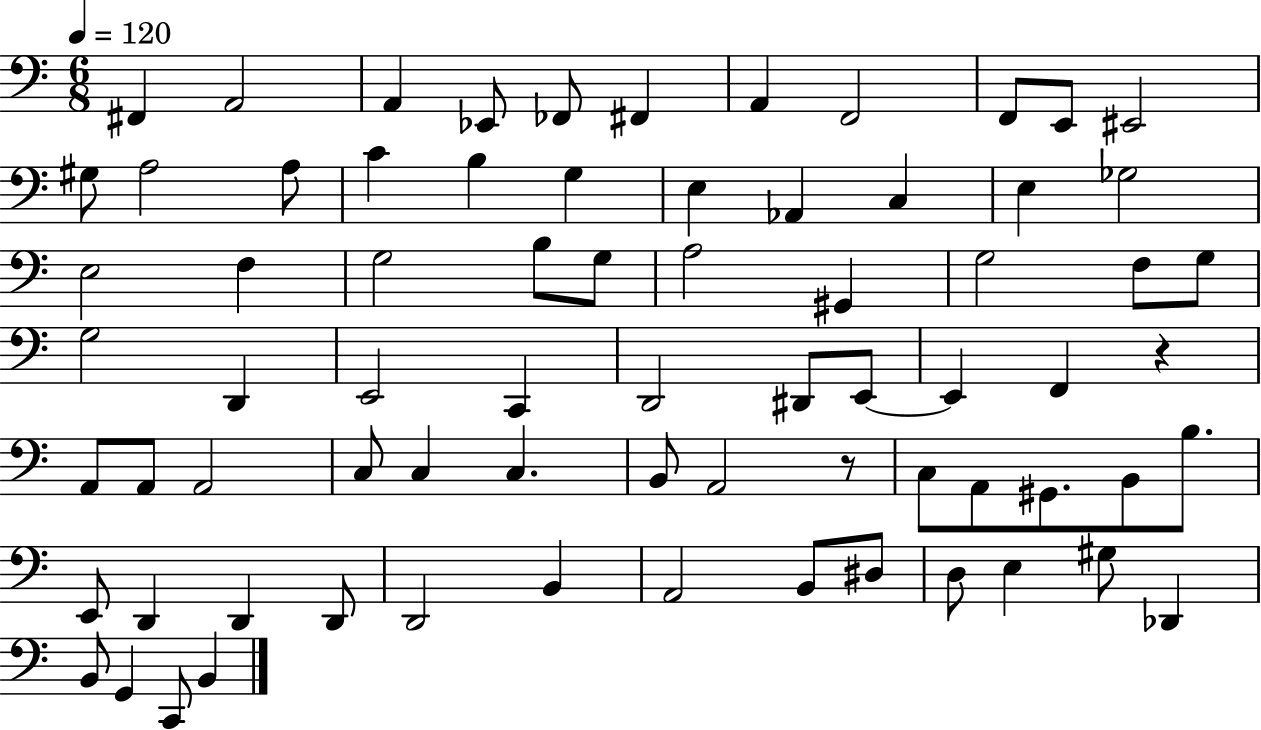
{
  \clef bass
  \numericTimeSignature
  \time 6/8
  \key c \major
  \tempo 4 = 120
  fis,4 a,2 | a,4 ees,8 fes,8 fis,4 | a,4 f,2 | f,8 e,8 eis,2 | \break gis8 a2 a8 | c'4 b4 g4 | e4 aes,4 c4 | e4 ges2 | \break e2 f4 | g2 b8 g8 | a2 gis,4 | g2 f8 g8 | \break g2 d,4 | e,2 c,4 | d,2 dis,8 e,8~ | e,4 f,4 r4 | \break a,8 a,8 a,2 | c8 c4 c4. | b,8 a,2 r8 | c8 a,8 gis,8. b,8 b8. | \break e,8 d,4 d,4 d,8 | d,2 b,4 | a,2 b,8 dis8 | d8 e4 gis8 des,4 | \break b,8 g,4 c,8 b,4 | \bar "|."
}